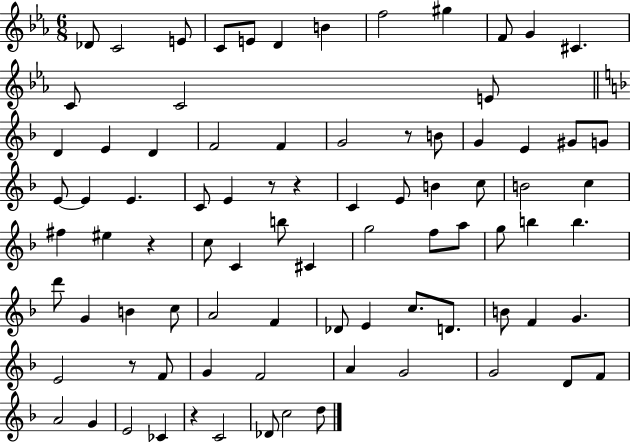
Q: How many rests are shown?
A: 6